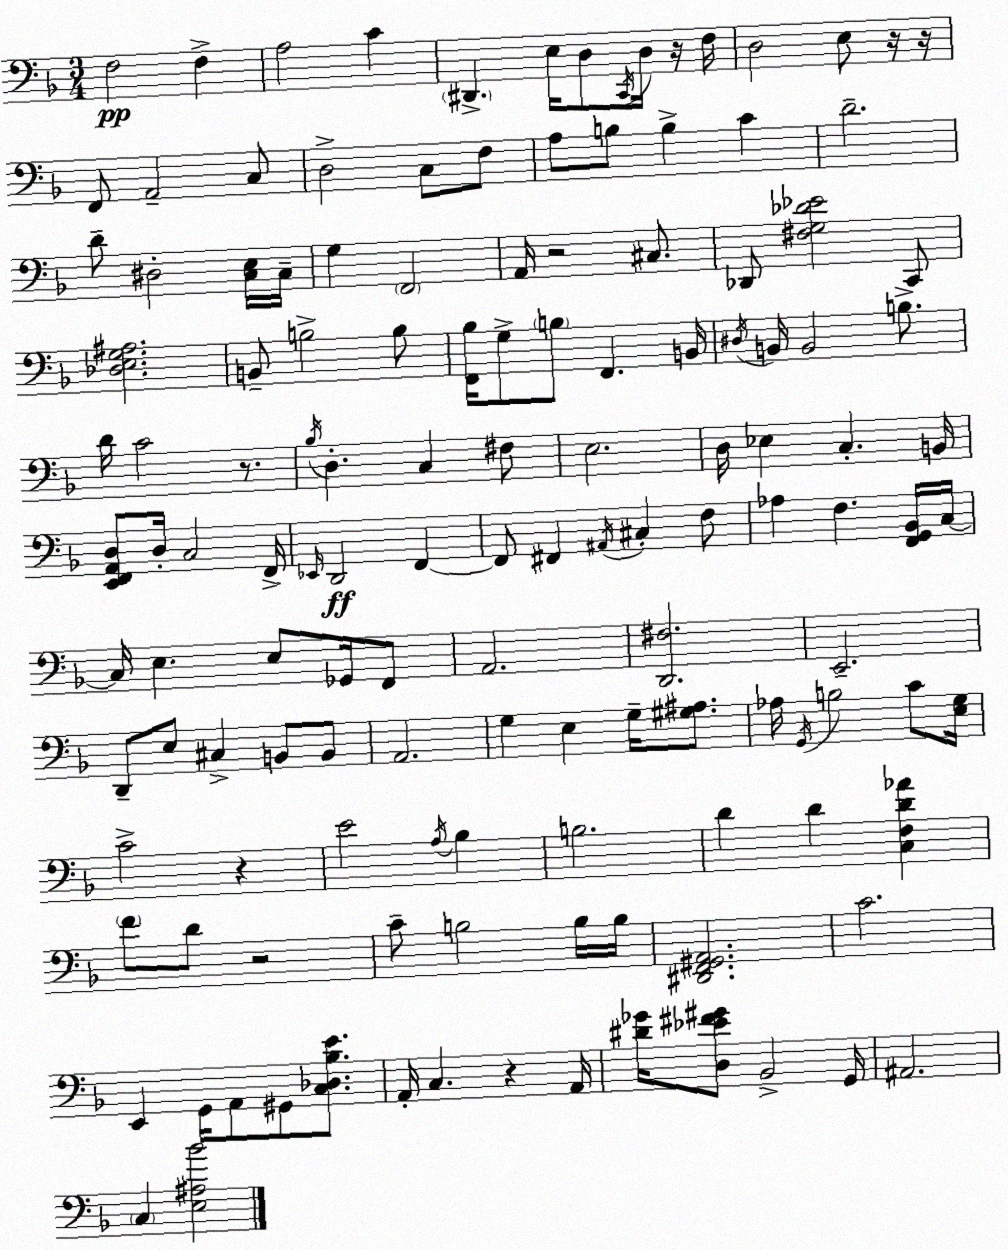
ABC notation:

X:1
T:
M:3/4
L:1/8
K:Dm clef=bass
!pp!F,4 !accent!F,2 | A,4 C2 | !accent!^D,,3 E,/2 =D, {/C,,/2} =D,/2 z/2 F,/2 | D,4 E, z/2 z/2 |
F,, !tenuto!A,,4 C, | !accent!D,4 C, F, | A, =B, !accent!=B,2 C2 | !tenuto!D6 |
!tenuto!D .^D,4 [C,E,]/2 !tenuto!C,/2 | G,2 F,,4 | A,,/2 z4 ^C,3/2 | _D,, [^F,G,_D_E]4 C,, |
[_D,E,G,^A,]6 | !tenuto!=B,, !accent!=B,4 =B, | [F,,B,]/2 !accent!G, =B, F,,3 =B,,/2 | {/^D,/2} =B,,/2 =B,,4 !accent!=B,3/2 |
D/2 C4 z3/2 | {/B,/2} .D,3 C,2 ^F, | E,6 | D,/2 _E,2 .C,3 =B,,/2 |
[E,,F,,A,,D,] .D,/2 C,4 !accent!F,,/2 | {_E,,/2} !ff!D,,4 F,,2- | F,, ^F,,2 {/^A,,/2} .^C,2 =F, | _A,2 F,3 [F,,G,,B,,]/2 C,/2- |
C,/2 E,3 E, _G,,/2 F,, | A,,6 | [D,,^F,]6 | !tenuto!E,,6 |
!tenuto!D,, E, !accent!^C,2 =B,, =B,, | A,,6 | G,2 E,2 !tenuto!G,/2 [^G,^A,]3/2 | _A,/2 {/G,,/2} =B,4 C [E,G,]/2 |
!accent!C4 z2 | E4 {/A,/2} B,2 | =B,6 | D2 D2 [C,F,D_A]2 |
F D z4 | !tenuto!C =B,4 =B,/2 =B,/2 | [^D,,F,,^G,,A,,]6 | C6 |
E,,2 G,,/2 A,, ^G,, [C,_D,B,E]3/2 | .A,,/2 C,3 z2 A,,/2 | [^D_G]/2 [=D,_E^F^G] !accent!B,,4 =G,,/2 | ^A,,6 |
C,2 [E,^A,B]4 |]